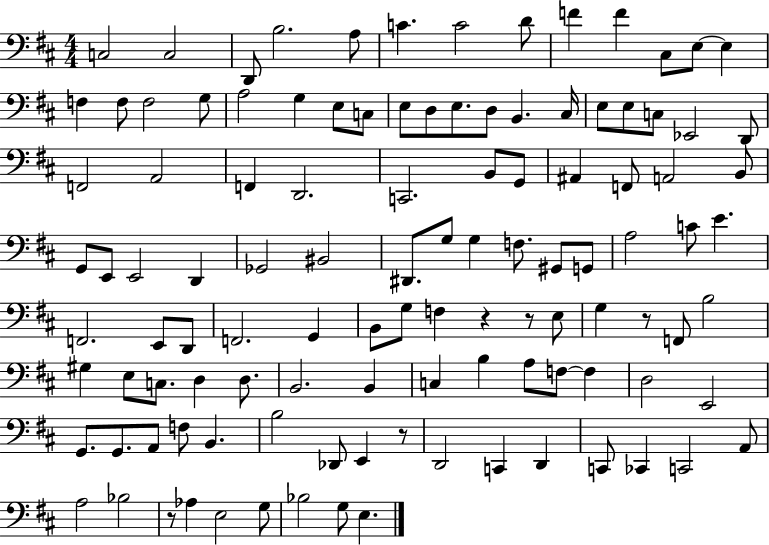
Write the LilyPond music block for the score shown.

{
  \clef bass
  \numericTimeSignature
  \time 4/4
  \key d \major
  c2 c2 | d,8 b2. a8 | c'4. c'2 d'8 | f'4 f'4 cis8 e8~ e4 | \break f4 f8 f2 g8 | a2 g4 e8 c8 | e8 d8 e8. d8 b,4. cis16 | e8 e8 c8 ees,2 d,8 | \break f,2 a,2 | f,4 d,2. | c,2. b,8 g,8 | ais,4 f,8 a,2 b,8 | \break g,8 e,8 e,2 d,4 | ges,2 bis,2 | dis,8. g8 g4 f8. gis,8 g,8 | a2 c'8 e'4. | \break f,2. e,8 d,8 | f,2. g,4 | b,8 g8 f4 r4 r8 e8 | g4 r8 f,8 b2 | \break gis4 e8 c8. d4 d8. | b,2. b,4 | c4 b4 a8 f8~ f4 | d2 e,2 | \break g,8. g,8. a,8 f8 b,4. | b2 des,8 e,4 r8 | d,2 c,4 d,4 | c,8 ces,4 c,2 a,8 | \break a2 bes2 | r8 aes4 e2 g8 | bes2 g8 e4. | \bar "|."
}